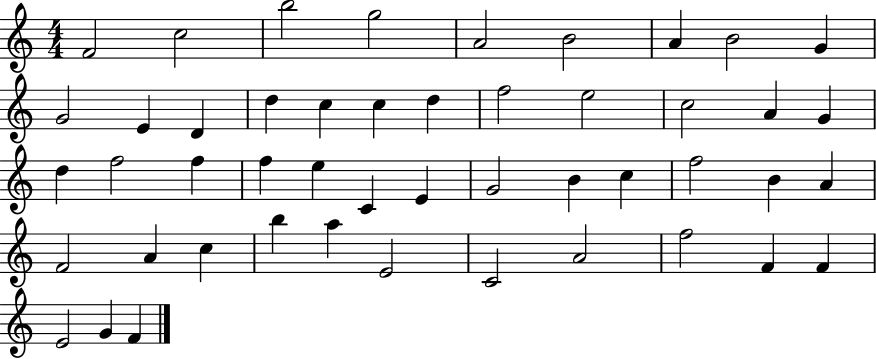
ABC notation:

X:1
T:
M:4/4
L:1/8
K:C
F4 c4 | b4 g4 | A4 B4 | A2 B4 G2 |
G4 E2 D2 | d2 c2 c2 d2 | f4 e4 | c4 A2 G2 |
d2 f4 f2 | f2 e2 C2 E2 | G4 B2 c2 | f4 B2 A2 |
F4 A2 c2 | b2 a2 E4 | C4 A4 | f4 F2 F2 |
E4 G2 F2 |]